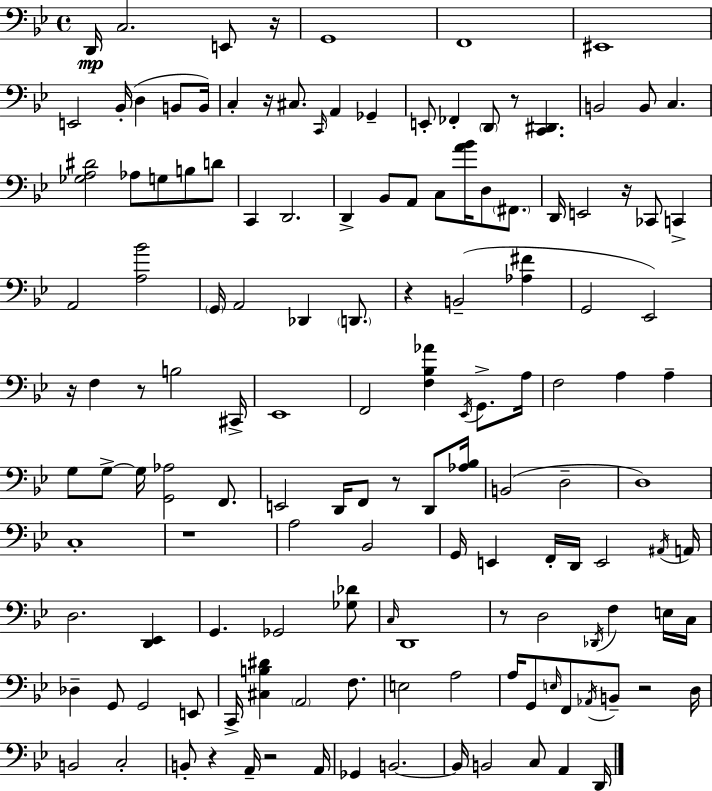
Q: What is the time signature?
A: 4/4